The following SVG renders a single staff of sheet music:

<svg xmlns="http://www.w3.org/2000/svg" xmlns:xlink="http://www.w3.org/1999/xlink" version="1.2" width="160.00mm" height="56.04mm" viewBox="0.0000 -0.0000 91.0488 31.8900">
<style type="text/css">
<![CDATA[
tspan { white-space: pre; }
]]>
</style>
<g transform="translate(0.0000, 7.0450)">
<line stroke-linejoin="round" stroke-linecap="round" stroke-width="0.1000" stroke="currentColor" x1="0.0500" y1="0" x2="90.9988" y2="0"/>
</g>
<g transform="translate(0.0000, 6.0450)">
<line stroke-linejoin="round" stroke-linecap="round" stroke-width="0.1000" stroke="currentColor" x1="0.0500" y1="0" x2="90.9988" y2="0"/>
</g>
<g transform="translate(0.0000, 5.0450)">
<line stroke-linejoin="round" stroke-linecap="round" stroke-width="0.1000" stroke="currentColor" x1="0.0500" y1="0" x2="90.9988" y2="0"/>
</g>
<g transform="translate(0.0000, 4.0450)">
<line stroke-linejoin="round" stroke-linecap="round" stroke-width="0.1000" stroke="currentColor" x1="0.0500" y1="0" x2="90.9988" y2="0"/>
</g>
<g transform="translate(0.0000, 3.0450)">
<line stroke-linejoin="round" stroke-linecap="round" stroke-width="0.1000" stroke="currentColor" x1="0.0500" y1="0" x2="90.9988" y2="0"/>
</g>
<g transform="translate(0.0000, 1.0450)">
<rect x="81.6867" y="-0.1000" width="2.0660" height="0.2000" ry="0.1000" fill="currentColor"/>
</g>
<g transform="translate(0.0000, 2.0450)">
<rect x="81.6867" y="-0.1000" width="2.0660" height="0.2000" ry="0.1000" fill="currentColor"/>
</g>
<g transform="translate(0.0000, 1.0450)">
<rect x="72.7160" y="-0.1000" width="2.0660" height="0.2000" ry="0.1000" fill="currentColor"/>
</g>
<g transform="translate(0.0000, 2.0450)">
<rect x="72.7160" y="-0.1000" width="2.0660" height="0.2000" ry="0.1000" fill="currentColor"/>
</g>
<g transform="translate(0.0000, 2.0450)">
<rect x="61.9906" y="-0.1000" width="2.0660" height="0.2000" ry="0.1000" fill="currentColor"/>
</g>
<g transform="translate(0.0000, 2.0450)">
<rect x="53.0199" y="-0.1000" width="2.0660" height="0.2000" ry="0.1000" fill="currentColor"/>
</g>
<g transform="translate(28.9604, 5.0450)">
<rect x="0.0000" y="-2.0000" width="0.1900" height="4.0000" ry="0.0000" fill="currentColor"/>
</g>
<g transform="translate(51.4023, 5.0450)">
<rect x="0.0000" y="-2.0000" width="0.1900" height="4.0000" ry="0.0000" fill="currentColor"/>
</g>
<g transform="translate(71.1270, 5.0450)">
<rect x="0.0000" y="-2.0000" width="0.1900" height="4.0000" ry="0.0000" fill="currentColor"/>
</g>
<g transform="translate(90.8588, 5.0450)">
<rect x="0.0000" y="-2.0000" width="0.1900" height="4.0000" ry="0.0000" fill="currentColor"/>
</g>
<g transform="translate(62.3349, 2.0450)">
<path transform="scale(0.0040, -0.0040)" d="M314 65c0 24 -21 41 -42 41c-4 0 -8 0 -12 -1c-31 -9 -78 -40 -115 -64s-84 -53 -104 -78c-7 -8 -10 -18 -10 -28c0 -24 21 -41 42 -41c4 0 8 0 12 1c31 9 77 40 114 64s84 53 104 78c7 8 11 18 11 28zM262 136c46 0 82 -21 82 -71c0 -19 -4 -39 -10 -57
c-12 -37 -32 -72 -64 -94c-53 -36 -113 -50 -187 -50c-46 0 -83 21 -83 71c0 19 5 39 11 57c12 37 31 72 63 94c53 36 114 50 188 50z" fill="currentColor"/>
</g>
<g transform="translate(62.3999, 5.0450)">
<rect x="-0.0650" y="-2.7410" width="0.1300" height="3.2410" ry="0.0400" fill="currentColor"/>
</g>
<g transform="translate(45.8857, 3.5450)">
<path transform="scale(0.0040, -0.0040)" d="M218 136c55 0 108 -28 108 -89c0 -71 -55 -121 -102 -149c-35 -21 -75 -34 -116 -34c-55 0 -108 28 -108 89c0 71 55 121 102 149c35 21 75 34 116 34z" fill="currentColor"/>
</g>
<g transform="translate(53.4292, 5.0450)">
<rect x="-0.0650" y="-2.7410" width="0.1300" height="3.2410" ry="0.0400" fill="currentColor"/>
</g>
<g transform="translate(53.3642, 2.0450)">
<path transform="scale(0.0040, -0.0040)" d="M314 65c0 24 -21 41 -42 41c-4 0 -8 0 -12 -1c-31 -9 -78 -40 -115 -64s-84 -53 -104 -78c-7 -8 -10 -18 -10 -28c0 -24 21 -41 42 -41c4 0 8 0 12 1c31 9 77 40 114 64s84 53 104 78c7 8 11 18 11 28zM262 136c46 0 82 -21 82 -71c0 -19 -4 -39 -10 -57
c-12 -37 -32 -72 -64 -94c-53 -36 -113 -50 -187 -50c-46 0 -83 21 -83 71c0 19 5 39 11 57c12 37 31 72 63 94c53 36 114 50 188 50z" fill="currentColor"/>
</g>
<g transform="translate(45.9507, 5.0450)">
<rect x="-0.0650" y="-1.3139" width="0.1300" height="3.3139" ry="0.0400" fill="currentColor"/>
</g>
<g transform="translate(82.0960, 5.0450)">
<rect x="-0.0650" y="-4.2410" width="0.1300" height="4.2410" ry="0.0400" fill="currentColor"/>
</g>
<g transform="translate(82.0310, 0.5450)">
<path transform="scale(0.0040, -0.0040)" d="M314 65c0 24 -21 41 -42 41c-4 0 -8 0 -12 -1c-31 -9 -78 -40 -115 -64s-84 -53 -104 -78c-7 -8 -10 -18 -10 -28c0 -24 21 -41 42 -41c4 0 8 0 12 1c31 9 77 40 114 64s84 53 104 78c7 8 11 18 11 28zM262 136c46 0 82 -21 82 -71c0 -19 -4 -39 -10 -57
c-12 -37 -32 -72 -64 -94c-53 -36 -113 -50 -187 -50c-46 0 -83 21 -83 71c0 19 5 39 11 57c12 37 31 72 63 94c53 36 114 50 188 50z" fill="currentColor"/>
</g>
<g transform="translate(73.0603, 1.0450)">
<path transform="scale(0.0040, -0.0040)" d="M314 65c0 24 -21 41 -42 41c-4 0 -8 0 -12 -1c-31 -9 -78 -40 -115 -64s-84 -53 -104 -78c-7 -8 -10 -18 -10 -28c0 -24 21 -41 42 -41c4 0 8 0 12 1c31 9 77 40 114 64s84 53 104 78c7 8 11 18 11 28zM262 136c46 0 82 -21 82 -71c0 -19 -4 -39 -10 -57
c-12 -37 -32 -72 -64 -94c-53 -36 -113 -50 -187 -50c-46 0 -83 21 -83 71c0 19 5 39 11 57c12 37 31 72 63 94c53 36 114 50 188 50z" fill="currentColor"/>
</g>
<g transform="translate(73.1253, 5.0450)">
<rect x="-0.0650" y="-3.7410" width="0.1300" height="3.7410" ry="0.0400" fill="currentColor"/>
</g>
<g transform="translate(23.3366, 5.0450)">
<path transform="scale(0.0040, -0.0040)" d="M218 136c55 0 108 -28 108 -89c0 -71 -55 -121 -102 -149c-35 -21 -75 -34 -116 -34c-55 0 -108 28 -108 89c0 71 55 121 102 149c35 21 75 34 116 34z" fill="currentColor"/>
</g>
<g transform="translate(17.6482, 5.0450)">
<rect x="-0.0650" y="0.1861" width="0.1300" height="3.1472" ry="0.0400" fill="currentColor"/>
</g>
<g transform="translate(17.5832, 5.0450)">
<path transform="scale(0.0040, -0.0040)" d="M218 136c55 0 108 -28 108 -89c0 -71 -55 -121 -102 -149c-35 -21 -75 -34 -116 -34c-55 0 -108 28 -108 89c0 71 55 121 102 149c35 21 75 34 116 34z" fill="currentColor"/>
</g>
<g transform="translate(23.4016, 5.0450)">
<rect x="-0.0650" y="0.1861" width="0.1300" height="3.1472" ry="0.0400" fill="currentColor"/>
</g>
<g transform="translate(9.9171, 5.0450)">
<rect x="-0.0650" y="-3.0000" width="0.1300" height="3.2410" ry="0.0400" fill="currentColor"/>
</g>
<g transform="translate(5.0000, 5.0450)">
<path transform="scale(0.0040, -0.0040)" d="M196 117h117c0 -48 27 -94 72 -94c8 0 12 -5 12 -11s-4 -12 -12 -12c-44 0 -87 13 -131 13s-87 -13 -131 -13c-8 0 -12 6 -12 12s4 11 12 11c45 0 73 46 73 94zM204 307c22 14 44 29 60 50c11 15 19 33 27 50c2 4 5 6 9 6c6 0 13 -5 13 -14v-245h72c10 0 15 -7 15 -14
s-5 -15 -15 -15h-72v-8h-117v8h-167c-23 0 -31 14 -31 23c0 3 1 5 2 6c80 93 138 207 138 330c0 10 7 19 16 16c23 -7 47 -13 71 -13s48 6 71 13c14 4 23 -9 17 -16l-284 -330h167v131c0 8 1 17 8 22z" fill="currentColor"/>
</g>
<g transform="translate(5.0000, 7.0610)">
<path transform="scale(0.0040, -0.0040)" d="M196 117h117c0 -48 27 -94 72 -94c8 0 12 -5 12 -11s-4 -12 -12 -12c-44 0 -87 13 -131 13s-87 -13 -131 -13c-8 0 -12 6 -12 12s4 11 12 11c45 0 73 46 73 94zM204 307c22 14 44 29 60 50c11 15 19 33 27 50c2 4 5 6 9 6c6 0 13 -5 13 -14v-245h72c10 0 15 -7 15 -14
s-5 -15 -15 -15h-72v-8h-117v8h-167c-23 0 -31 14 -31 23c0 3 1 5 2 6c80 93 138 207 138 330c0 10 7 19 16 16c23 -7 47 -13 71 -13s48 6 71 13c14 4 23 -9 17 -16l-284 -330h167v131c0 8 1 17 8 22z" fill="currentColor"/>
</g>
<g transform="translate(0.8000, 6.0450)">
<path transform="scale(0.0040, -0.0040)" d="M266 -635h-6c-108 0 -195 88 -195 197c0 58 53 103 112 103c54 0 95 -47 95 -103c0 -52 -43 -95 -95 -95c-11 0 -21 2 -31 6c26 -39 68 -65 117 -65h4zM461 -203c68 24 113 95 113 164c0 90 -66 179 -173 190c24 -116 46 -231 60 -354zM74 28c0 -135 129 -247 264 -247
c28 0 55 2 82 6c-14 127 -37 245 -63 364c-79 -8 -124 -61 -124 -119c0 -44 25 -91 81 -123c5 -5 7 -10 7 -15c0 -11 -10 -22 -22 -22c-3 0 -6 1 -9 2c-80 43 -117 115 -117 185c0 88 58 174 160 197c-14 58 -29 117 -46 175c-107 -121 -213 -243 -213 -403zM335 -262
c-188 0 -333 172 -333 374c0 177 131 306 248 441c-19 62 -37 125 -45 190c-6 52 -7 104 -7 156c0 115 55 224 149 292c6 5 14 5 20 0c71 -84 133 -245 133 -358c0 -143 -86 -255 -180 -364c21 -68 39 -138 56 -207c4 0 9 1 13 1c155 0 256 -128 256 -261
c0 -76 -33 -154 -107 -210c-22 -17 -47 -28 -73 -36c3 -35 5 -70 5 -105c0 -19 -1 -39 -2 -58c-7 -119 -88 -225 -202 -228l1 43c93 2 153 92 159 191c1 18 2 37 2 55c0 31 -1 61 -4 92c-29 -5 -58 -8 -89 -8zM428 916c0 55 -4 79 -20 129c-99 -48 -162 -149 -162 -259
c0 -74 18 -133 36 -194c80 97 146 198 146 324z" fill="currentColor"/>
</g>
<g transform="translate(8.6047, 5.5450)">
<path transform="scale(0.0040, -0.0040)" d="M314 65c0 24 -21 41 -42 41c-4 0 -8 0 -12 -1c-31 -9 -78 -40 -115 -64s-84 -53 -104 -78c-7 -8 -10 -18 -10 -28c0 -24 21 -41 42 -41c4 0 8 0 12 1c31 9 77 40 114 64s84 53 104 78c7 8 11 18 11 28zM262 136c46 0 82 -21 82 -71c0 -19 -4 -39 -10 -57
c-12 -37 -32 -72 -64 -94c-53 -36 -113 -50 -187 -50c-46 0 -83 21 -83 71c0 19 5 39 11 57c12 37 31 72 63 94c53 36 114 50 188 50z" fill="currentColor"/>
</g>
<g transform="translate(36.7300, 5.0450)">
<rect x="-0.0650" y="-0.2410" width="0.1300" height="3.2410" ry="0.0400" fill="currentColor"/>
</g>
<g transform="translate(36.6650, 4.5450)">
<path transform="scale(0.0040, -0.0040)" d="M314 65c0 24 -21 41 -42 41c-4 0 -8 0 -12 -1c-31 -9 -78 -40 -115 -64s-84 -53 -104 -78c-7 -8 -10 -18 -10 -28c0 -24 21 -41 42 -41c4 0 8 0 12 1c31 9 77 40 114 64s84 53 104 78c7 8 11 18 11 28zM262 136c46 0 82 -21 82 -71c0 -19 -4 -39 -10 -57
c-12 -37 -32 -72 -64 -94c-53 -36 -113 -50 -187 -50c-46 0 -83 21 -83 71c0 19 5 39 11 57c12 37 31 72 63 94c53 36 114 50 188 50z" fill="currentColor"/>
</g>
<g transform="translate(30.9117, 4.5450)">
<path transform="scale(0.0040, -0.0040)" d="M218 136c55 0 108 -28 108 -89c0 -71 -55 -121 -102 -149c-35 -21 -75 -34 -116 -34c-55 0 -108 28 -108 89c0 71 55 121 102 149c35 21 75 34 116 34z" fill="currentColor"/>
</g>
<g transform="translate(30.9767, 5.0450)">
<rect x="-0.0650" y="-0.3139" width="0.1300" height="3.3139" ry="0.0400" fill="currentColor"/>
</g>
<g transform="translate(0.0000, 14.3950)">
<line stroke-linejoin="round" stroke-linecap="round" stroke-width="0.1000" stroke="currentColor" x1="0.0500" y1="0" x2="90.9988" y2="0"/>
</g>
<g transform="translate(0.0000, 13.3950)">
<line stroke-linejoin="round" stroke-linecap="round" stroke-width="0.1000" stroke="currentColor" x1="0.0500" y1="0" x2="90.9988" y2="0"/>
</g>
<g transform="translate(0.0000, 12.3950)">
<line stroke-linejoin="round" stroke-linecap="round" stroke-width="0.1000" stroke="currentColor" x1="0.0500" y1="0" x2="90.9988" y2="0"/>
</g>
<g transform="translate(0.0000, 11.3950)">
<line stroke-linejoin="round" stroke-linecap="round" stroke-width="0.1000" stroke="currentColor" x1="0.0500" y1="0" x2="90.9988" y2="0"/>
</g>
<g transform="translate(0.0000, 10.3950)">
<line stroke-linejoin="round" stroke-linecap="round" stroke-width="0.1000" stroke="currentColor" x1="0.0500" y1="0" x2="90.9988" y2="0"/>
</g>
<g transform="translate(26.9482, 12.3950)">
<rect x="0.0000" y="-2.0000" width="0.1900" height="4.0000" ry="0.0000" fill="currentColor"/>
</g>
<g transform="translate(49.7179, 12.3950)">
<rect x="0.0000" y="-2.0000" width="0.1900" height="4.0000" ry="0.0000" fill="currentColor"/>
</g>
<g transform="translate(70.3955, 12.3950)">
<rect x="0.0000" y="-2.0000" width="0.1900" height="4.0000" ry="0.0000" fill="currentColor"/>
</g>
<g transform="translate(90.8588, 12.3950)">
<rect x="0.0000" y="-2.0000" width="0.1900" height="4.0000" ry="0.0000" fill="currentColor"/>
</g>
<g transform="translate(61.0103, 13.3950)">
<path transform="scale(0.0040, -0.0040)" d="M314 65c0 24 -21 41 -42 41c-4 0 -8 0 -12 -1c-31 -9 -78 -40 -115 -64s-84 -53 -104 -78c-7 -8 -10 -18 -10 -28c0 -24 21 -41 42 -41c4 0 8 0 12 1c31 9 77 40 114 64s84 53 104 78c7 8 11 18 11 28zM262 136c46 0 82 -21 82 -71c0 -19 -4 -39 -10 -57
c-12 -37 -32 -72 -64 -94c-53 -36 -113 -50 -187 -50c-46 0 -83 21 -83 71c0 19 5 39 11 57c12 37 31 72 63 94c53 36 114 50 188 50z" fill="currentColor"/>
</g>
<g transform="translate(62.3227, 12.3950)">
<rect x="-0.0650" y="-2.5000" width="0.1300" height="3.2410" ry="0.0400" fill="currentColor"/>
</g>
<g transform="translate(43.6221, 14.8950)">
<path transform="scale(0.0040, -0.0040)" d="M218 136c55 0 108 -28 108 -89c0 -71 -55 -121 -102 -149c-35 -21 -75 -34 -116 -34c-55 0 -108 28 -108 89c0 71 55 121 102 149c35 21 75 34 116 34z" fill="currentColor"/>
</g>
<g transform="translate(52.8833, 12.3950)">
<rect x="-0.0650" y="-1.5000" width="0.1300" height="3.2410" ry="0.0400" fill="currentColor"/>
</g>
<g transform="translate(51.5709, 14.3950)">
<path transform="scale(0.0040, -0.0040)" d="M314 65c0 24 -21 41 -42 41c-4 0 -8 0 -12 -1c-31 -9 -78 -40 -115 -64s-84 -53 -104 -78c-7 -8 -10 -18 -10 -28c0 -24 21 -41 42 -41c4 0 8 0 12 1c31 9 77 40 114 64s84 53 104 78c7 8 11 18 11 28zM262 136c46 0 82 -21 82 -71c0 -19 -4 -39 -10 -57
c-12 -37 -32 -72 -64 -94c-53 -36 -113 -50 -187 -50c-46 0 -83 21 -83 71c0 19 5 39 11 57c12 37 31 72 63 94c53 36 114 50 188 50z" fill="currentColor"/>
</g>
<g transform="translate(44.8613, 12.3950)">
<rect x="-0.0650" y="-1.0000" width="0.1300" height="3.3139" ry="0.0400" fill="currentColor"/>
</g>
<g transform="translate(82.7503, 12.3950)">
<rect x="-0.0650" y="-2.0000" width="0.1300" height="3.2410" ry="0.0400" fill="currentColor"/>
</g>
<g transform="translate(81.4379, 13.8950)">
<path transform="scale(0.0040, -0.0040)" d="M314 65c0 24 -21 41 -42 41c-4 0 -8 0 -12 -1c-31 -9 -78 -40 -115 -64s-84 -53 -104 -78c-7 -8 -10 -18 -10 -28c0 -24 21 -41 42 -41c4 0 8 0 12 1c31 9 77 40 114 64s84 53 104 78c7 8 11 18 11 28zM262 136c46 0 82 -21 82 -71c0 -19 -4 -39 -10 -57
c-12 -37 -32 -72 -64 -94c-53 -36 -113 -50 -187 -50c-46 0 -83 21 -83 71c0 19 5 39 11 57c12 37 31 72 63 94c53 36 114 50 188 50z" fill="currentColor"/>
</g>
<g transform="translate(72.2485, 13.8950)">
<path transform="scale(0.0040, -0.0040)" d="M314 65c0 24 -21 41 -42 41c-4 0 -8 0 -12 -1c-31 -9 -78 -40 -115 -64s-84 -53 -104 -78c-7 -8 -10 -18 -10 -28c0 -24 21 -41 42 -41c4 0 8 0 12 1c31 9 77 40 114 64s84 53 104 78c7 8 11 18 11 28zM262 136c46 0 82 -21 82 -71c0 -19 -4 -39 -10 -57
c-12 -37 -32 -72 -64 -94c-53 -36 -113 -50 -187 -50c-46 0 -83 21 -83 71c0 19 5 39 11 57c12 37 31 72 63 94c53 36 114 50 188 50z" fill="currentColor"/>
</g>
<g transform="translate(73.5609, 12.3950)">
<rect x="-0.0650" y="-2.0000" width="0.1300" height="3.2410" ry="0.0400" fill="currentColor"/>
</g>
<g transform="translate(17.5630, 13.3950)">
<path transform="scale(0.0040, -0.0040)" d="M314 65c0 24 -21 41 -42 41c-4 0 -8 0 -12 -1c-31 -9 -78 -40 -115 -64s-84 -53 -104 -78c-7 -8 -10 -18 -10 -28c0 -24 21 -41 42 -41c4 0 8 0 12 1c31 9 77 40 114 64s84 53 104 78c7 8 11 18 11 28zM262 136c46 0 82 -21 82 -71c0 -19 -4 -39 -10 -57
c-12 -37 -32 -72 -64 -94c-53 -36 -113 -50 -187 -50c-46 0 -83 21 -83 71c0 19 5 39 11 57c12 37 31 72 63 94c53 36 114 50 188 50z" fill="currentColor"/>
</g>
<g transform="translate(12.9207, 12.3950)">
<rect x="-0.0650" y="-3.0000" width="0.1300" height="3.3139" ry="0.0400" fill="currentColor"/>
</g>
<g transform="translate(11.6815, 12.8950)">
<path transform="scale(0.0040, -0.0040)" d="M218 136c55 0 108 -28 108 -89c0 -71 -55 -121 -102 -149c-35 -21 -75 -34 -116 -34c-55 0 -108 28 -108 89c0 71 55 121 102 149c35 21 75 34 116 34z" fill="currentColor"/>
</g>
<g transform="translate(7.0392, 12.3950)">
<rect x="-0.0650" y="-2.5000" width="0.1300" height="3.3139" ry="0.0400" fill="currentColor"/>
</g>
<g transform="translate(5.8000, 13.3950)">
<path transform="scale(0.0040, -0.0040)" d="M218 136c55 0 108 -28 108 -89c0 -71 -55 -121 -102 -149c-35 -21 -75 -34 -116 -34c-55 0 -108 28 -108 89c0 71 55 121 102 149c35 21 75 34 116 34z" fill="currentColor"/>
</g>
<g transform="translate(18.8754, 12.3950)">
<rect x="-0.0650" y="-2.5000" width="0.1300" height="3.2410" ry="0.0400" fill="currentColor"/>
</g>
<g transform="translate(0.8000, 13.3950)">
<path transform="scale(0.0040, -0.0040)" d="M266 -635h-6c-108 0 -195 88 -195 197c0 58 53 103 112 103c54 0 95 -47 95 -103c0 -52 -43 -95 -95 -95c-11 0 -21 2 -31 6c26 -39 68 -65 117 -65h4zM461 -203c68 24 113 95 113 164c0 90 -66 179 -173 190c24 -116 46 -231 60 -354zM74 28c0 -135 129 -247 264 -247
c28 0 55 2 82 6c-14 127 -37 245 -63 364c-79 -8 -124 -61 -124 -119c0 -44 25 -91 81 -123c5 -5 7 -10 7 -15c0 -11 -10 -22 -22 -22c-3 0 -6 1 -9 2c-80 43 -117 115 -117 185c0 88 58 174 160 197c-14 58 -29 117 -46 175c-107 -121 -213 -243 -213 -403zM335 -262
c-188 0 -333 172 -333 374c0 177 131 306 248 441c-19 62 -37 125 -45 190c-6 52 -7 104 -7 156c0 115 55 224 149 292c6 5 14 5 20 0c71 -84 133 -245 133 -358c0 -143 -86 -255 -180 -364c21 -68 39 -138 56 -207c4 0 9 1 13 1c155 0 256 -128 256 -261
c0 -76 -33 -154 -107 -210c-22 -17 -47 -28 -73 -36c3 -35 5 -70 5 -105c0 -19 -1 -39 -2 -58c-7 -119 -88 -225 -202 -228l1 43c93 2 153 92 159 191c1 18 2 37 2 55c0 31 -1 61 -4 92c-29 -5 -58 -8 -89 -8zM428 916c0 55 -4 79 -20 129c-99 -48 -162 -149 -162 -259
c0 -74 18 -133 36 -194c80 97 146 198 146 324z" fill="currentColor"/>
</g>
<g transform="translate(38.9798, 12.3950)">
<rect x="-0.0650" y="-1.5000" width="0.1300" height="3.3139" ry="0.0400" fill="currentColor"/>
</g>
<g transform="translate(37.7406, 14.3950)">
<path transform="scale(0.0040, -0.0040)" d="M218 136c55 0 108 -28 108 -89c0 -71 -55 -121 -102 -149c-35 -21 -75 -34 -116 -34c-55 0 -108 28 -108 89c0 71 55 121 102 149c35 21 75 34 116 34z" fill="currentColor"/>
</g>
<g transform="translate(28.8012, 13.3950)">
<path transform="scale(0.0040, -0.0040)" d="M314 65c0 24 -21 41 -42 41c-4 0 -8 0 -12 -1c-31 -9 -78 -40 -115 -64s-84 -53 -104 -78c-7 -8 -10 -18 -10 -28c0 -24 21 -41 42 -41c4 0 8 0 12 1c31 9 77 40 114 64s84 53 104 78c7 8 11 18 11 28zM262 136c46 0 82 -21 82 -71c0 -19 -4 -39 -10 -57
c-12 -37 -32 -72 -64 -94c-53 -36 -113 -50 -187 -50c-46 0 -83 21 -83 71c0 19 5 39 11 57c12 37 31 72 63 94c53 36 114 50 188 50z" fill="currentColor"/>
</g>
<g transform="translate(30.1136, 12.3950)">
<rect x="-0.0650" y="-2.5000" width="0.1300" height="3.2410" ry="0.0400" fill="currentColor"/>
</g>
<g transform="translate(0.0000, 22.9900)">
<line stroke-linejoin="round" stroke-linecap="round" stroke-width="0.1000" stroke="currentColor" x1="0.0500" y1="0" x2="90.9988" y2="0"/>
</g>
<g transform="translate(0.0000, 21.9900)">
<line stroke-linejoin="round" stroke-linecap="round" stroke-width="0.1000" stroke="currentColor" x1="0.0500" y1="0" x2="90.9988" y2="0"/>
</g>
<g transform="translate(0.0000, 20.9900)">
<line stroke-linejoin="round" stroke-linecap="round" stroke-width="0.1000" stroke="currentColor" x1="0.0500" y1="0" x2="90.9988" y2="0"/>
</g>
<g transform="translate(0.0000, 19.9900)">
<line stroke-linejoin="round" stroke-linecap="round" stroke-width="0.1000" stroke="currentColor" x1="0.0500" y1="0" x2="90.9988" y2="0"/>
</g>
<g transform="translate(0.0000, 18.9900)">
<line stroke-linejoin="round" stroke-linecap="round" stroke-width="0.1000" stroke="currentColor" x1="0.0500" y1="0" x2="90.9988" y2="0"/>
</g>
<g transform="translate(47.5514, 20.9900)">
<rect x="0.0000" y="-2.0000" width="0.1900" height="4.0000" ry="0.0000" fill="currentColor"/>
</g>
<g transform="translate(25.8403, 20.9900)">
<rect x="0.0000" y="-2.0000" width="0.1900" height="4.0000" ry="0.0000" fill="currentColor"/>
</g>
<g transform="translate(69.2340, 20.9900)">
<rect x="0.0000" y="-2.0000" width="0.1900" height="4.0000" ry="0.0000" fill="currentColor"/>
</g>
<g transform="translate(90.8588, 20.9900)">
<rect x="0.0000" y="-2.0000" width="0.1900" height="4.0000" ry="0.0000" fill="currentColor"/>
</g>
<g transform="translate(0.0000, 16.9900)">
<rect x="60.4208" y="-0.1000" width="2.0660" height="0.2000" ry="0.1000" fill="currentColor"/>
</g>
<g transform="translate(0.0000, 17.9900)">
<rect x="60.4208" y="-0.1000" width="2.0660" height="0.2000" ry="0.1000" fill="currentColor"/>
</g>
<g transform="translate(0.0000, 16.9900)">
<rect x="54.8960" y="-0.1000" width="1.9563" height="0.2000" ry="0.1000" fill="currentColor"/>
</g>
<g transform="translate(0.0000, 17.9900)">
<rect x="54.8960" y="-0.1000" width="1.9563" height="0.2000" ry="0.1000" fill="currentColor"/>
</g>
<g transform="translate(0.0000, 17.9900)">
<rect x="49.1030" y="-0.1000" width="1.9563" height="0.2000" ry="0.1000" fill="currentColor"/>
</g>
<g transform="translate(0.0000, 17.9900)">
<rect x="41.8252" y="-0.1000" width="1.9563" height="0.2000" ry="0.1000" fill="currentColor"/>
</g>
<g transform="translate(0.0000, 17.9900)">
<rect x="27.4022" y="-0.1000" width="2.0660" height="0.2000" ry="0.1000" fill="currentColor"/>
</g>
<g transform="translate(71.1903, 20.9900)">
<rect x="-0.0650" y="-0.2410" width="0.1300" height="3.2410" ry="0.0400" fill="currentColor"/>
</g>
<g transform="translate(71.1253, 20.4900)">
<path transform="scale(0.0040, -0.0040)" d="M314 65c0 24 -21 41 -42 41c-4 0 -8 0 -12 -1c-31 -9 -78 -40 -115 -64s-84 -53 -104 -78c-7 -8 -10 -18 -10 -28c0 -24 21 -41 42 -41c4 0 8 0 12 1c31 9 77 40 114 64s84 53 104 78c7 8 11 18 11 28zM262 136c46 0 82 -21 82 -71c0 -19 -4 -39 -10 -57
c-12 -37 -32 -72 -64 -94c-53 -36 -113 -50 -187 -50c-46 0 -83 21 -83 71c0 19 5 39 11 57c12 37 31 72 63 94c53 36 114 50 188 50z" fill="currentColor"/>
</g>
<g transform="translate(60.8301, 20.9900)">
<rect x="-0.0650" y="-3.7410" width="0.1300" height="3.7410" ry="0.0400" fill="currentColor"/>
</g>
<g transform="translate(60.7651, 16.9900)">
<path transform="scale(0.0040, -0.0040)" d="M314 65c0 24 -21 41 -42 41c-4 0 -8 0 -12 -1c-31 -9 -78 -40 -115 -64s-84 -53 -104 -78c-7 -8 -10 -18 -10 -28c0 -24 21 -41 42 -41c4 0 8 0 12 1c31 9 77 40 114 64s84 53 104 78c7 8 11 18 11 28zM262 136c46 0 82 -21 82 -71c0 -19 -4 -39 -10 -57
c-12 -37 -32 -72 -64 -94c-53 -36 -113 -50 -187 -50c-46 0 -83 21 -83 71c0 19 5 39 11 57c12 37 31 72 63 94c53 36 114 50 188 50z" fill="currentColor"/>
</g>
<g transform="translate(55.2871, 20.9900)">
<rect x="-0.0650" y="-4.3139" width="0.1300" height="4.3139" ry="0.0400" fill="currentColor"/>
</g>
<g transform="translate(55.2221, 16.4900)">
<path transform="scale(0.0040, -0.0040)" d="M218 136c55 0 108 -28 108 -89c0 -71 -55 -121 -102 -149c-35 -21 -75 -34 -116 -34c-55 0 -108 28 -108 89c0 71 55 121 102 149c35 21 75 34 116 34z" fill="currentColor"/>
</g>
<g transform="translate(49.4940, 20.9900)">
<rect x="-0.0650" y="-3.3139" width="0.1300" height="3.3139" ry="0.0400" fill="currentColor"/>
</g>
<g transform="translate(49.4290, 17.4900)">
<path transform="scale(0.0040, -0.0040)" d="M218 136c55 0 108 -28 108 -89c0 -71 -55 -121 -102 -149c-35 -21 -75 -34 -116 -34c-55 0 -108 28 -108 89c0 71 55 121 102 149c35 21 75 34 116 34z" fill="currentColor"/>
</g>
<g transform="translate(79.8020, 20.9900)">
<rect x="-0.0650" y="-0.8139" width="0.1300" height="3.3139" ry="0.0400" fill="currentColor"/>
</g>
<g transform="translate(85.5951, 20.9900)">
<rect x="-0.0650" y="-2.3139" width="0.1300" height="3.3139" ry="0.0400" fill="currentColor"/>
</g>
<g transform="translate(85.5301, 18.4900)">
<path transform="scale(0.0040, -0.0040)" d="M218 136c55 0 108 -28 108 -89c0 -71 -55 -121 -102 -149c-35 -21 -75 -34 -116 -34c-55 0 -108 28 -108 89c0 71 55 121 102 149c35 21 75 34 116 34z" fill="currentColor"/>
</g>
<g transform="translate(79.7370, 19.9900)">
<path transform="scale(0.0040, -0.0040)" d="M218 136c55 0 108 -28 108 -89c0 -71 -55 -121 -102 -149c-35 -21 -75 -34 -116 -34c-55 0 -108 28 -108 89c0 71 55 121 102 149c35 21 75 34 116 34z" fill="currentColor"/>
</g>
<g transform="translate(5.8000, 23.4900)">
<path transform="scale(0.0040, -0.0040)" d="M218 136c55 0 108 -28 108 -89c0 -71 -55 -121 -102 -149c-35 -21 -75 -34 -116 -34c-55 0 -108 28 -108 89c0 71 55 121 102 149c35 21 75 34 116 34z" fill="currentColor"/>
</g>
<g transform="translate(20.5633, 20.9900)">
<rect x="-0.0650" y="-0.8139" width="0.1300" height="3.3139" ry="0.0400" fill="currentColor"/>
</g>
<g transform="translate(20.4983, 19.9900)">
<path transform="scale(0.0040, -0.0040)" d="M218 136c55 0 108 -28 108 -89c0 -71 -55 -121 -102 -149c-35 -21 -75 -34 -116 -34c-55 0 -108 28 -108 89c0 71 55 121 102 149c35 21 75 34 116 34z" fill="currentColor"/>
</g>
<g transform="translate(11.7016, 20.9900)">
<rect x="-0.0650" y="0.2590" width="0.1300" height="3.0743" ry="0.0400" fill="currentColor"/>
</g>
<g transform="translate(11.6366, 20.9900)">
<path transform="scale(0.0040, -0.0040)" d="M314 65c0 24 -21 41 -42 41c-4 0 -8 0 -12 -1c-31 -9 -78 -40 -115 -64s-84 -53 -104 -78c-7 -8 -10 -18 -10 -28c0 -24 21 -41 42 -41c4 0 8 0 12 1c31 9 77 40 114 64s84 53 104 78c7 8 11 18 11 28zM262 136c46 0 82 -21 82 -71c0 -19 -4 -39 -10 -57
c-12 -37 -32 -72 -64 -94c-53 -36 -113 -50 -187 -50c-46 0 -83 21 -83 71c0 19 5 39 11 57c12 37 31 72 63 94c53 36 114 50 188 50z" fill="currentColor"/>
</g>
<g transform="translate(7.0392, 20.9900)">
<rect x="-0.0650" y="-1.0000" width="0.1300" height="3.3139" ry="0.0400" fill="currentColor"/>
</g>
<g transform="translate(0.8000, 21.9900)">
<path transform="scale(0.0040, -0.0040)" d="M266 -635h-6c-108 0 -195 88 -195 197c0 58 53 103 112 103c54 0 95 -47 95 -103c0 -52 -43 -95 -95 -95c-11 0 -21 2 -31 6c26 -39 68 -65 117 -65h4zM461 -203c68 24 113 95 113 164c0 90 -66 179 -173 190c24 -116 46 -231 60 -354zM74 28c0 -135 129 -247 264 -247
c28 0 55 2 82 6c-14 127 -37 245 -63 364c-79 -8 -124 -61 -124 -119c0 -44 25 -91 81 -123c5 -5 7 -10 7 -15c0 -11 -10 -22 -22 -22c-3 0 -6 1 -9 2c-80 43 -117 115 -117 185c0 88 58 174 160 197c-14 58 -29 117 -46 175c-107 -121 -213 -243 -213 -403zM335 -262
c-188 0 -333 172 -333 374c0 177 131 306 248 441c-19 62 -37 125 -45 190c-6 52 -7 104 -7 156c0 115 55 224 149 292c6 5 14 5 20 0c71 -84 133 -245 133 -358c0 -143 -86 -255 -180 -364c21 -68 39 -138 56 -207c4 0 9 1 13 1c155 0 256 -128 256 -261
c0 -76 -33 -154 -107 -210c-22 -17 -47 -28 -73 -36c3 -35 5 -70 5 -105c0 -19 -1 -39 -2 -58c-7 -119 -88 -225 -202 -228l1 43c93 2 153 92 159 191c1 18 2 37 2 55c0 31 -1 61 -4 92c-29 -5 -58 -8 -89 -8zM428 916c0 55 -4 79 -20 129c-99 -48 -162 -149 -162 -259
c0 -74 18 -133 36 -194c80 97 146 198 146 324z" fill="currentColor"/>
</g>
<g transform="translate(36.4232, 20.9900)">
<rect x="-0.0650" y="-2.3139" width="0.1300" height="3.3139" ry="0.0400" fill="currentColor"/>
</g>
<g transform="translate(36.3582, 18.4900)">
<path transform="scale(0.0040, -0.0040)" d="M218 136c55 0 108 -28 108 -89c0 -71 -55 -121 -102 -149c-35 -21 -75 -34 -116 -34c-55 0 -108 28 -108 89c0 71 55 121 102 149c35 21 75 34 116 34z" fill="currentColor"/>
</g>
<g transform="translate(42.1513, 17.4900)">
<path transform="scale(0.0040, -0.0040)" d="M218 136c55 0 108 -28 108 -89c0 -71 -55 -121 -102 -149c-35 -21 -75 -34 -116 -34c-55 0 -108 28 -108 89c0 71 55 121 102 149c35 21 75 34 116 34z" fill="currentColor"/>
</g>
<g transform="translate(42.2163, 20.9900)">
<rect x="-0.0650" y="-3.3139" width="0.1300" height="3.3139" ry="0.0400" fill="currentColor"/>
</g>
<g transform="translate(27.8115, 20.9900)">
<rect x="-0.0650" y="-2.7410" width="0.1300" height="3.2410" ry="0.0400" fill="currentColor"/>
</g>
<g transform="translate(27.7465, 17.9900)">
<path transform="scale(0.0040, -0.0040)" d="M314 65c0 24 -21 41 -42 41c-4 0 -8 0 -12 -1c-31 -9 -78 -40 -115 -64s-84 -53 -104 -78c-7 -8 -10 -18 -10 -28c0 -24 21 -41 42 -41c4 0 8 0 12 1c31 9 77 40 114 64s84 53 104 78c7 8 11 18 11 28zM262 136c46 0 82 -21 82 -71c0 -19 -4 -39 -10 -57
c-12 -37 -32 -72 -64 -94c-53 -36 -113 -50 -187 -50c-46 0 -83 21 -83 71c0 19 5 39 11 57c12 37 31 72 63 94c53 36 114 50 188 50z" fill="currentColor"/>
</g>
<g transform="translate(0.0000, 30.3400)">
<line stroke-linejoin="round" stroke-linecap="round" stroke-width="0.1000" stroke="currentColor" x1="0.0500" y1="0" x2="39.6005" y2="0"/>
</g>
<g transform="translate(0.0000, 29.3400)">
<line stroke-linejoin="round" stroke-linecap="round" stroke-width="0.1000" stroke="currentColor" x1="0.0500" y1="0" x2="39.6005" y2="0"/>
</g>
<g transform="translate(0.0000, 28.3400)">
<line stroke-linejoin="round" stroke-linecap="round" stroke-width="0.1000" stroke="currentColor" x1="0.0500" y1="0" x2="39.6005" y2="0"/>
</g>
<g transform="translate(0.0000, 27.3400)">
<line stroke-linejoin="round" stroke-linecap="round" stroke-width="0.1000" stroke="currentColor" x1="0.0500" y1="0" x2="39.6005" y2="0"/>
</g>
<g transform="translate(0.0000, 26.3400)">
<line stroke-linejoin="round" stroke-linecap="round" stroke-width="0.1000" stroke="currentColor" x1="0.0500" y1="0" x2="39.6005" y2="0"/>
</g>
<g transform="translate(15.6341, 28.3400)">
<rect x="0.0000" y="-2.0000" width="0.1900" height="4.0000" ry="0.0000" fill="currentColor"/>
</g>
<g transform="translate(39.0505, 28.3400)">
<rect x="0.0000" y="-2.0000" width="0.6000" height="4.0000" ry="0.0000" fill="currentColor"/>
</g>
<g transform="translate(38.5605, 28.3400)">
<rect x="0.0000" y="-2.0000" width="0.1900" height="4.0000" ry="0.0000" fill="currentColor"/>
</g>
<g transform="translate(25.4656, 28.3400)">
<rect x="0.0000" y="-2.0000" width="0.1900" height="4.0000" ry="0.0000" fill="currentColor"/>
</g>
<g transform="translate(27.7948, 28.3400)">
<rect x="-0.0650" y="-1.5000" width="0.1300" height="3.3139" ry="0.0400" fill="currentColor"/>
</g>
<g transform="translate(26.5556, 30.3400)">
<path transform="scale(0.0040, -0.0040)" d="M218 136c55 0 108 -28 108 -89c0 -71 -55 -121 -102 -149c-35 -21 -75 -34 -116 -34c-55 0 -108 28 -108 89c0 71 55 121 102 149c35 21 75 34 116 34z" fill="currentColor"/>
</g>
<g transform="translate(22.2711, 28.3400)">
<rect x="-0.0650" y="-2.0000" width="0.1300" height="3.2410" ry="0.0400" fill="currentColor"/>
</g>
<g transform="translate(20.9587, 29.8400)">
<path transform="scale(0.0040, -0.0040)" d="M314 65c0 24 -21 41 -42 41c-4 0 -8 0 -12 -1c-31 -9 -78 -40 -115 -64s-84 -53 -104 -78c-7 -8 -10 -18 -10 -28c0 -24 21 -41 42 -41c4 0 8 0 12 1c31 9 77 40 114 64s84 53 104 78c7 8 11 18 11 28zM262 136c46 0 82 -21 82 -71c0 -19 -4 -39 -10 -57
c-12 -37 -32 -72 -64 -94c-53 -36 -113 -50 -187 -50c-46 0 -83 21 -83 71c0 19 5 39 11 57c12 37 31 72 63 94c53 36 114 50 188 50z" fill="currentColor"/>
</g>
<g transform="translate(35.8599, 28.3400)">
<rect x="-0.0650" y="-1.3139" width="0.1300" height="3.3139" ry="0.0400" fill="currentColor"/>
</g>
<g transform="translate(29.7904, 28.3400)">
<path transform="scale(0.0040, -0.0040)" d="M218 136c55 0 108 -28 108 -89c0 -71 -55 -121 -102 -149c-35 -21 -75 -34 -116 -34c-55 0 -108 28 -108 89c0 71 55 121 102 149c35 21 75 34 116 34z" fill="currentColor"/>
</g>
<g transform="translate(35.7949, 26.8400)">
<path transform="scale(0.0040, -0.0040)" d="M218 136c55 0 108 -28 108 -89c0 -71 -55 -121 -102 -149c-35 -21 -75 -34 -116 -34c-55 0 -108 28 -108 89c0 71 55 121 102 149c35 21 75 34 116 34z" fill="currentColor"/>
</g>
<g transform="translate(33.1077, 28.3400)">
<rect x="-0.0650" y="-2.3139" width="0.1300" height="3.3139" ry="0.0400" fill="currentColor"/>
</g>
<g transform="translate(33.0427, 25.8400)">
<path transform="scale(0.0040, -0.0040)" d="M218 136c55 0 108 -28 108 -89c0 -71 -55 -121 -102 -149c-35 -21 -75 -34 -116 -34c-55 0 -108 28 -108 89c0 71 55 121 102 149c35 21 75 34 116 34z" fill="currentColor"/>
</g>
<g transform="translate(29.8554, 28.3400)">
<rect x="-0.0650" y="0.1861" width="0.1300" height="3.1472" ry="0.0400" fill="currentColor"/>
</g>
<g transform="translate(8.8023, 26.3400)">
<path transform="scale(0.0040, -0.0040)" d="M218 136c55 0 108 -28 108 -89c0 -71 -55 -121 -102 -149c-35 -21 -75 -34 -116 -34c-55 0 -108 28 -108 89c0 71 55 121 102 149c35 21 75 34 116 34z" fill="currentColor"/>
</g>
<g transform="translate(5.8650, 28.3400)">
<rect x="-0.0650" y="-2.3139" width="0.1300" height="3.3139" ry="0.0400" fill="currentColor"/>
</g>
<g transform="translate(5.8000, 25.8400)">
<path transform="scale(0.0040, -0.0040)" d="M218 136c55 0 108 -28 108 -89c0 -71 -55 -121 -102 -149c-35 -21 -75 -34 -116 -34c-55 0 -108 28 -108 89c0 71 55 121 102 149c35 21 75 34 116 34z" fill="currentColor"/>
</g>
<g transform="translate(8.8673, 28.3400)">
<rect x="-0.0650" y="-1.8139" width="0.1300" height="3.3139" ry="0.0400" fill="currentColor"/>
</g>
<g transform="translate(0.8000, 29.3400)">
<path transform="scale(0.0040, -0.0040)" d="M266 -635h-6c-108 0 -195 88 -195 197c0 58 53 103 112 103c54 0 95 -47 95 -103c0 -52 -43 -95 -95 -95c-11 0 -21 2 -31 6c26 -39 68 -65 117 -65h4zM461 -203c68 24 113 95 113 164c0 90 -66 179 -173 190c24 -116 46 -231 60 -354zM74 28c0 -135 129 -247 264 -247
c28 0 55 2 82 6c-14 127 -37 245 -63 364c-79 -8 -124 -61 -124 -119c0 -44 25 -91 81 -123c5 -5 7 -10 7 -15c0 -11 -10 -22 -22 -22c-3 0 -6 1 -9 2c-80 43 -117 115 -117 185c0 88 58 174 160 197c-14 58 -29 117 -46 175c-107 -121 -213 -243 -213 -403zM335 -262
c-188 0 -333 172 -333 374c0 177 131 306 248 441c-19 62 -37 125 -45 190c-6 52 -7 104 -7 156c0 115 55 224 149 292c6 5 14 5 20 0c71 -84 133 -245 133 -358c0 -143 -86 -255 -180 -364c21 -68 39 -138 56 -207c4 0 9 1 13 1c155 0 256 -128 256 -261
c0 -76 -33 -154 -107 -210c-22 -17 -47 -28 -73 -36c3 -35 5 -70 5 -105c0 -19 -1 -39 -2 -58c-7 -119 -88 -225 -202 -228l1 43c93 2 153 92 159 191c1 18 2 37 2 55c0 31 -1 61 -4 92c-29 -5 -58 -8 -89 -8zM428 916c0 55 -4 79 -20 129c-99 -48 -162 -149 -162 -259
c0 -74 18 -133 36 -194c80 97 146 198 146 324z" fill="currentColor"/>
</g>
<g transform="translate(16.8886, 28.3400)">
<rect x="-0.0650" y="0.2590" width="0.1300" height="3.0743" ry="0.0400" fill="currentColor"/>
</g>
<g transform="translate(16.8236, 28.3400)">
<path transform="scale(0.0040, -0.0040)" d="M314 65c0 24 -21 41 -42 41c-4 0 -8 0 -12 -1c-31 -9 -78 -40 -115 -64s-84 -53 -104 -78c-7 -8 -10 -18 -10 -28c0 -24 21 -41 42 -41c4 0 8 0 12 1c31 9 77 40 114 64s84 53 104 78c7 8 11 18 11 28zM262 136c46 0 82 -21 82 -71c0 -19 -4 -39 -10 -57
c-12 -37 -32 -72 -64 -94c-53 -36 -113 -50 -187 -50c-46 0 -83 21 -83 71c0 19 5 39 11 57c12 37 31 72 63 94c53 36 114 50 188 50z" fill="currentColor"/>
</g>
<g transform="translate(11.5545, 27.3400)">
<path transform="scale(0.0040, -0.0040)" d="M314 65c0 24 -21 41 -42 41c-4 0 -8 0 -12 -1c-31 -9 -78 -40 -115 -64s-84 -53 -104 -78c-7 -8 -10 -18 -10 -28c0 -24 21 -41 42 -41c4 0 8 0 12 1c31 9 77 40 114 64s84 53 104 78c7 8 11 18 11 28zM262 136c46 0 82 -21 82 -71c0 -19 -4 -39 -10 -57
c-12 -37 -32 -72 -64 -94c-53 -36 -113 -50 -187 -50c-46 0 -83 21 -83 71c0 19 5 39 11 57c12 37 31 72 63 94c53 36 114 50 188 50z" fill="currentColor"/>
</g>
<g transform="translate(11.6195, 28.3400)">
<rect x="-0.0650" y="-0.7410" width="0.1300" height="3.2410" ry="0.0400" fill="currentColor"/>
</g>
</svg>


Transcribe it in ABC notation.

X:1
T:
M:4/4
L:1/8
K:C
A4 B2 B2 | c2 c4 e2 | a4 a4 | c'4 d'4 |
G2 A2 G4 | G4 E2 D2 | E4 G4 | F4 F4 |
D2 B4 d2 | a4 g2 b2 | b2 d'2 c'4 | c4 d2 g2 |
g2 f2 d4 | B4 F4 | E2 B2 g2 e2 |]